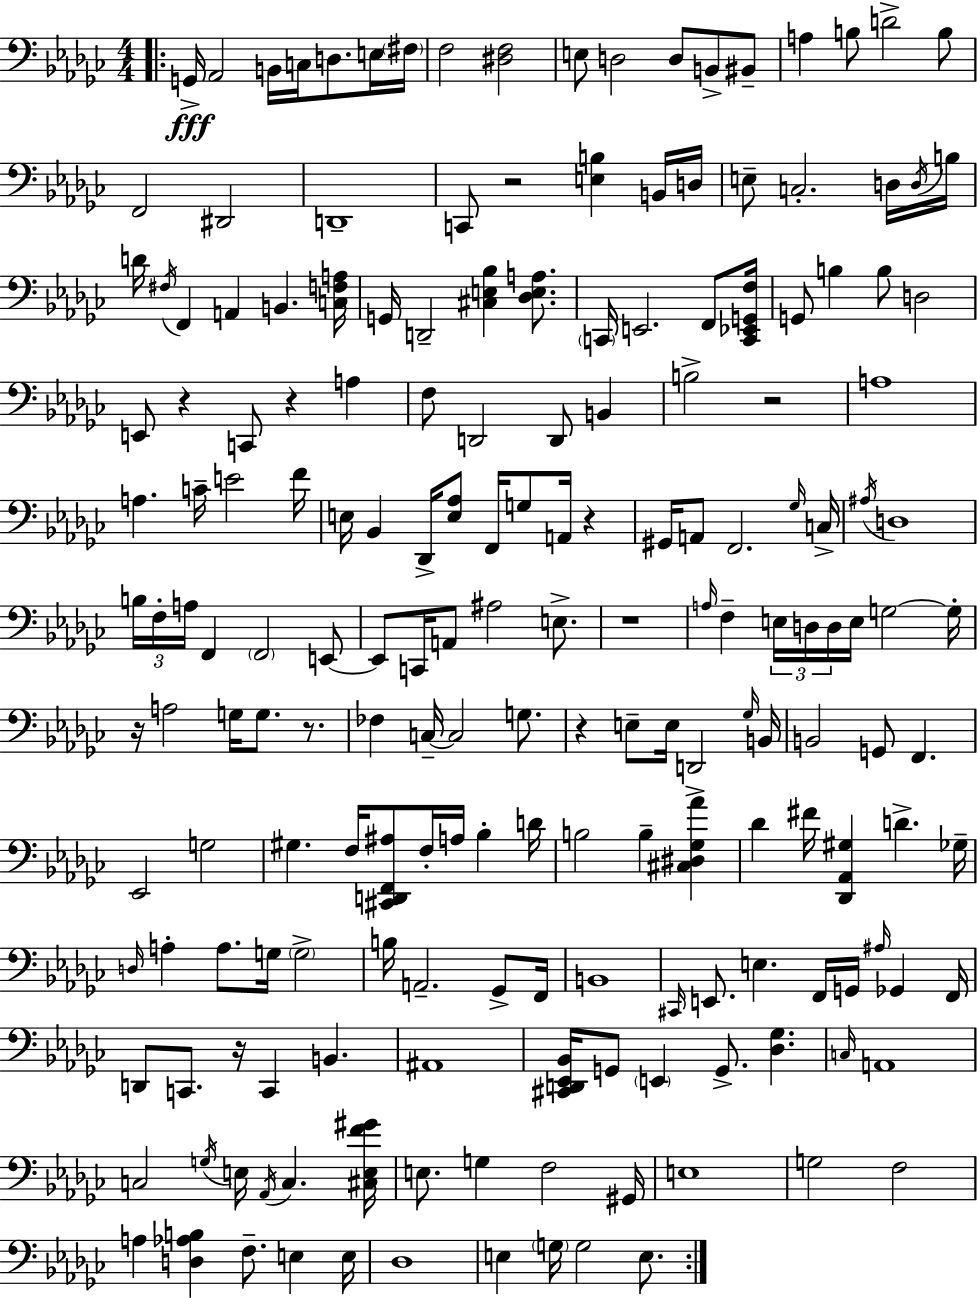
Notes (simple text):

G2/s Ab2/h B2/s C3/s D3/e. E3/s F#3/s F3/h [D#3,F3]/h E3/e D3/h D3/e B2/e B#2/e A3/q B3/e D4/h B3/e F2/h D#2/h D2/w C2/e R/h [E3,B3]/q B2/s D3/s E3/e C3/h. D3/s {D3/s} B3/s D4/s {F#3/s} F2/q A2/q B2/q. [C3,F3,A3]/s G2/s D2/h [C#3,E3,Bb3]/q [Db3,E3,A3]/e. C2/s E2/h. F2/e [C2,Eb2,G2,F3]/s G2/e B3/q B3/e D3/h E2/e R/q C2/e R/q A3/q F3/e D2/h D2/e B2/q B3/h R/h A3/w A3/q. C4/s E4/h F4/s E3/s Bb2/q Db2/s [E3,Ab3]/e F2/s G3/e A2/s R/q G#2/s A2/e F2/h. {Gb3/s} C3/s {A#3/s} D3/w 3(B3/s F3/s A3/s) F2/q F2/h E2/e E2/e C2/s A2/e A#3/h E3/e. R/w {A3/s} F3/q 3(E3/s D3/s D3/s) E3/s G3/h G3/s R/s A3/h G3/s G3/e. R/e. Fb3/q C3/s C3/h G3/e. R/q E3/e E3/s D2/h {Gb3/s} B2/s B2/h G2/e F2/q. Eb2/h G3/h G#3/q. F3/s [C#2,D2,F2,A#3]/e F3/s A3/s Bb3/q D4/s B3/h B3/q [C#3,D#3,Gb3,Ab4]/q Db4/q F#4/s [Db2,Ab2,G#3]/q D4/q. Gb3/s {D3/s} A3/q A3/e. G3/s G3/h B3/s A2/h. Gb2/e F2/s B2/w {C#2/s} E2/e. E3/q. F2/s G2/s {A#3/s} Gb2/q F2/s D2/e C2/e. R/s C2/q B2/q. A#2/w [C#2,D2,Eb2,Bb2]/s G2/e E2/q G2/e. [Db3,Gb3]/q. {C3/s} A2/w C3/h {G3/s} E3/s {Ab2/s} C3/q. [C#3,E3,F4,G#4]/s E3/e. G3/q F3/h G#2/s E3/w G3/h F3/h A3/q [D3,Ab3,B3]/q F3/e. E3/q E3/s Db3/w E3/q G3/s G3/h E3/e.